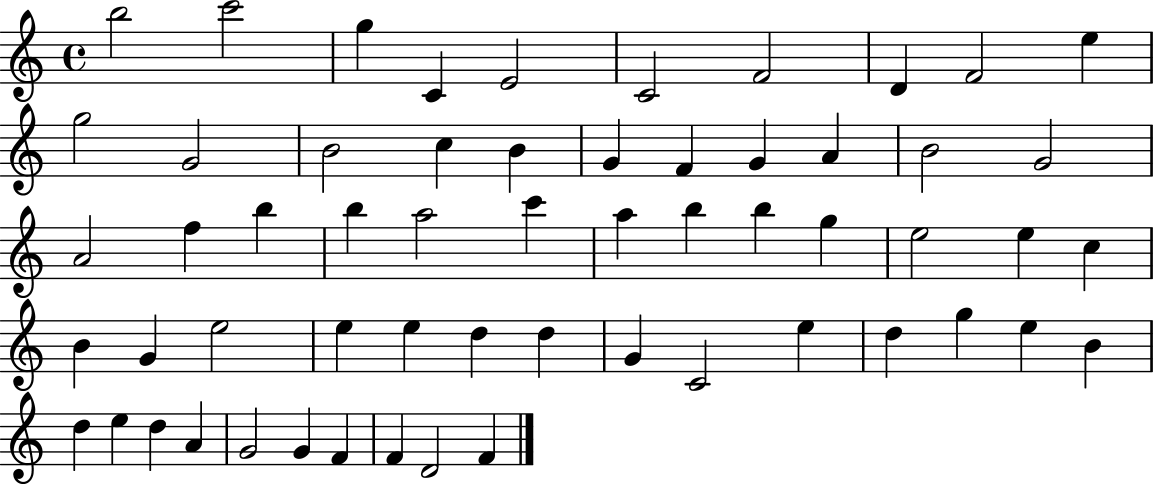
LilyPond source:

{
  \clef treble
  \time 4/4
  \defaultTimeSignature
  \key c \major
  b''2 c'''2 | g''4 c'4 e'2 | c'2 f'2 | d'4 f'2 e''4 | \break g''2 g'2 | b'2 c''4 b'4 | g'4 f'4 g'4 a'4 | b'2 g'2 | \break a'2 f''4 b''4 | b''4 a''2 c'''4 | a''4 b''4 b''4 g''4 | e''2 e''4 c''4 | \break b'4 g'4 e''2 | e''4 e''4 d''4 d''4 | g'4 c'2 e''4 | d''4 g''4 e''4 b'4 | \break d''4 e''4 d''4 a'4 | g'2 g'4 f'4 | f'4 d'2 f'4 | \bar "|."
}